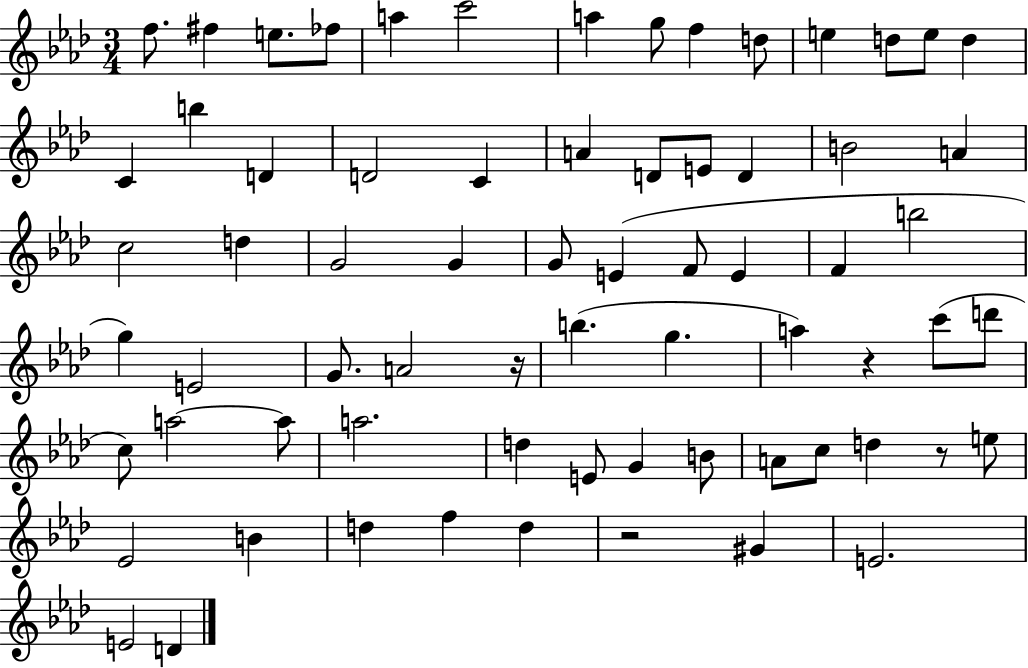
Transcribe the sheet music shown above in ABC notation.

X:1
T:
M:3/4
L:1/8
K:Ab
f3/2 ^f2 =e3/2 _f | =a2 c'4 | =a2 g f2 =d | =e2 =d =e =d2 |
C2 =b2 =D2 | =D4 C2 | =A2 =D =E =D2 | =B4 =A2 |
c4 =d2 | G4 G2 | G (=E2 F =E2 | F2 =b4 |
g2) =E4 | G3/2 =A4 z/2 | (=b3 g3 | =a2) z2 (c' =d' |
c) =a4- =a | =a6 | =d2 =E G2 =B | =A c =d2 z =e |
E4 =B2 | =d2 f2 =d2 | z4 ^G2 | =E6 |
=E4 =D2 |]